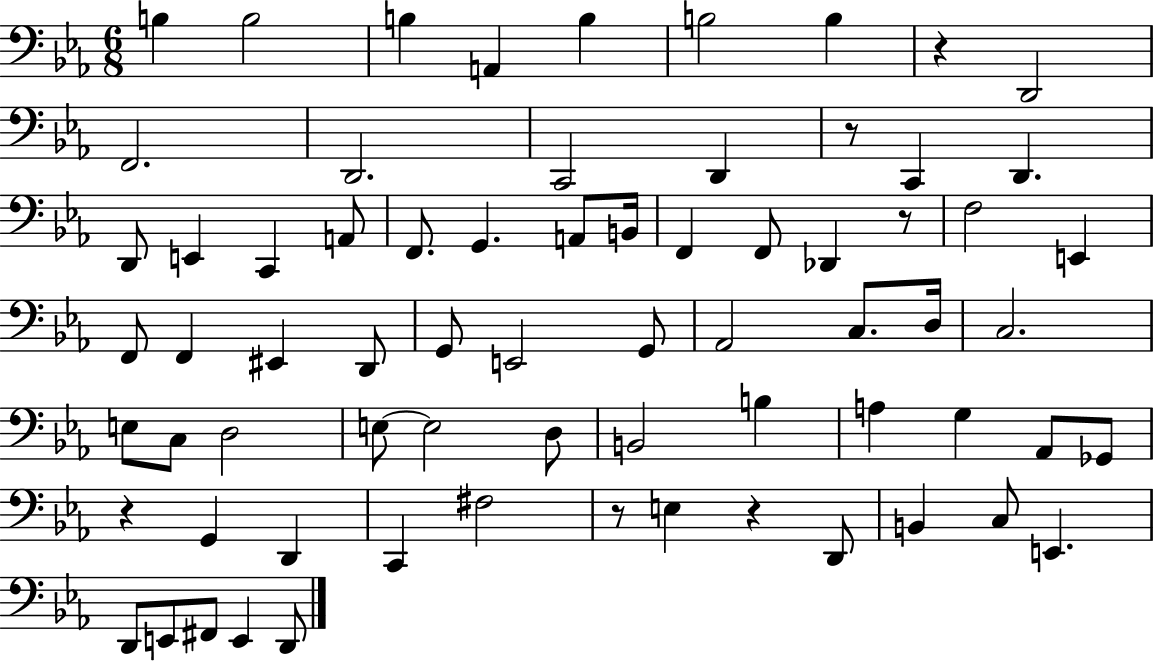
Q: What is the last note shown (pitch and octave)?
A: D2